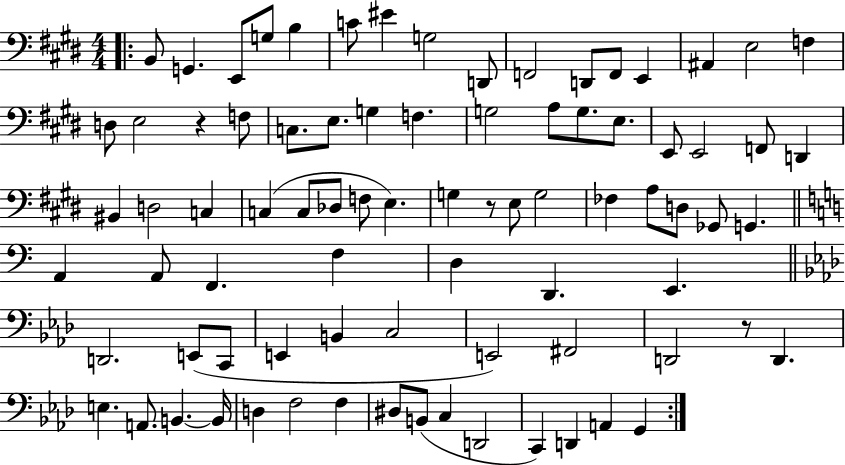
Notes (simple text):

B2/e G2/q. E2/e G3/e B3/q C4/e E#4/q G3/h D2/e F2/h D2/e F2/e E2/q A#2/q E3/h F3/q D3/e E3/h R/q F3/e C3/e. E3/e. G3/q F3/q. G3/h A3/e G3/e. E3/e. E2/e E2/h F2/e D2/q B#2/q D3/h C3/q C3/q C3/e Db3/e F3/e E3/q. G3/q R/e E3/e G3/h Fb3/q A3/e D3/e Gb2/e G2/q. A2/q A2/e F2/q. F3/q D3/q D2/q. E2/q. D2/h. E2/e C2/e E2/q B2/q C3/h E2/h F#2/h D2/h R/e D2/q. E3/q. A2/e. B2/q. B2/s D3/q F3/h F3/q D#3/e B2/e C3/q D2/h C2/q D2/q A2/q G2/q